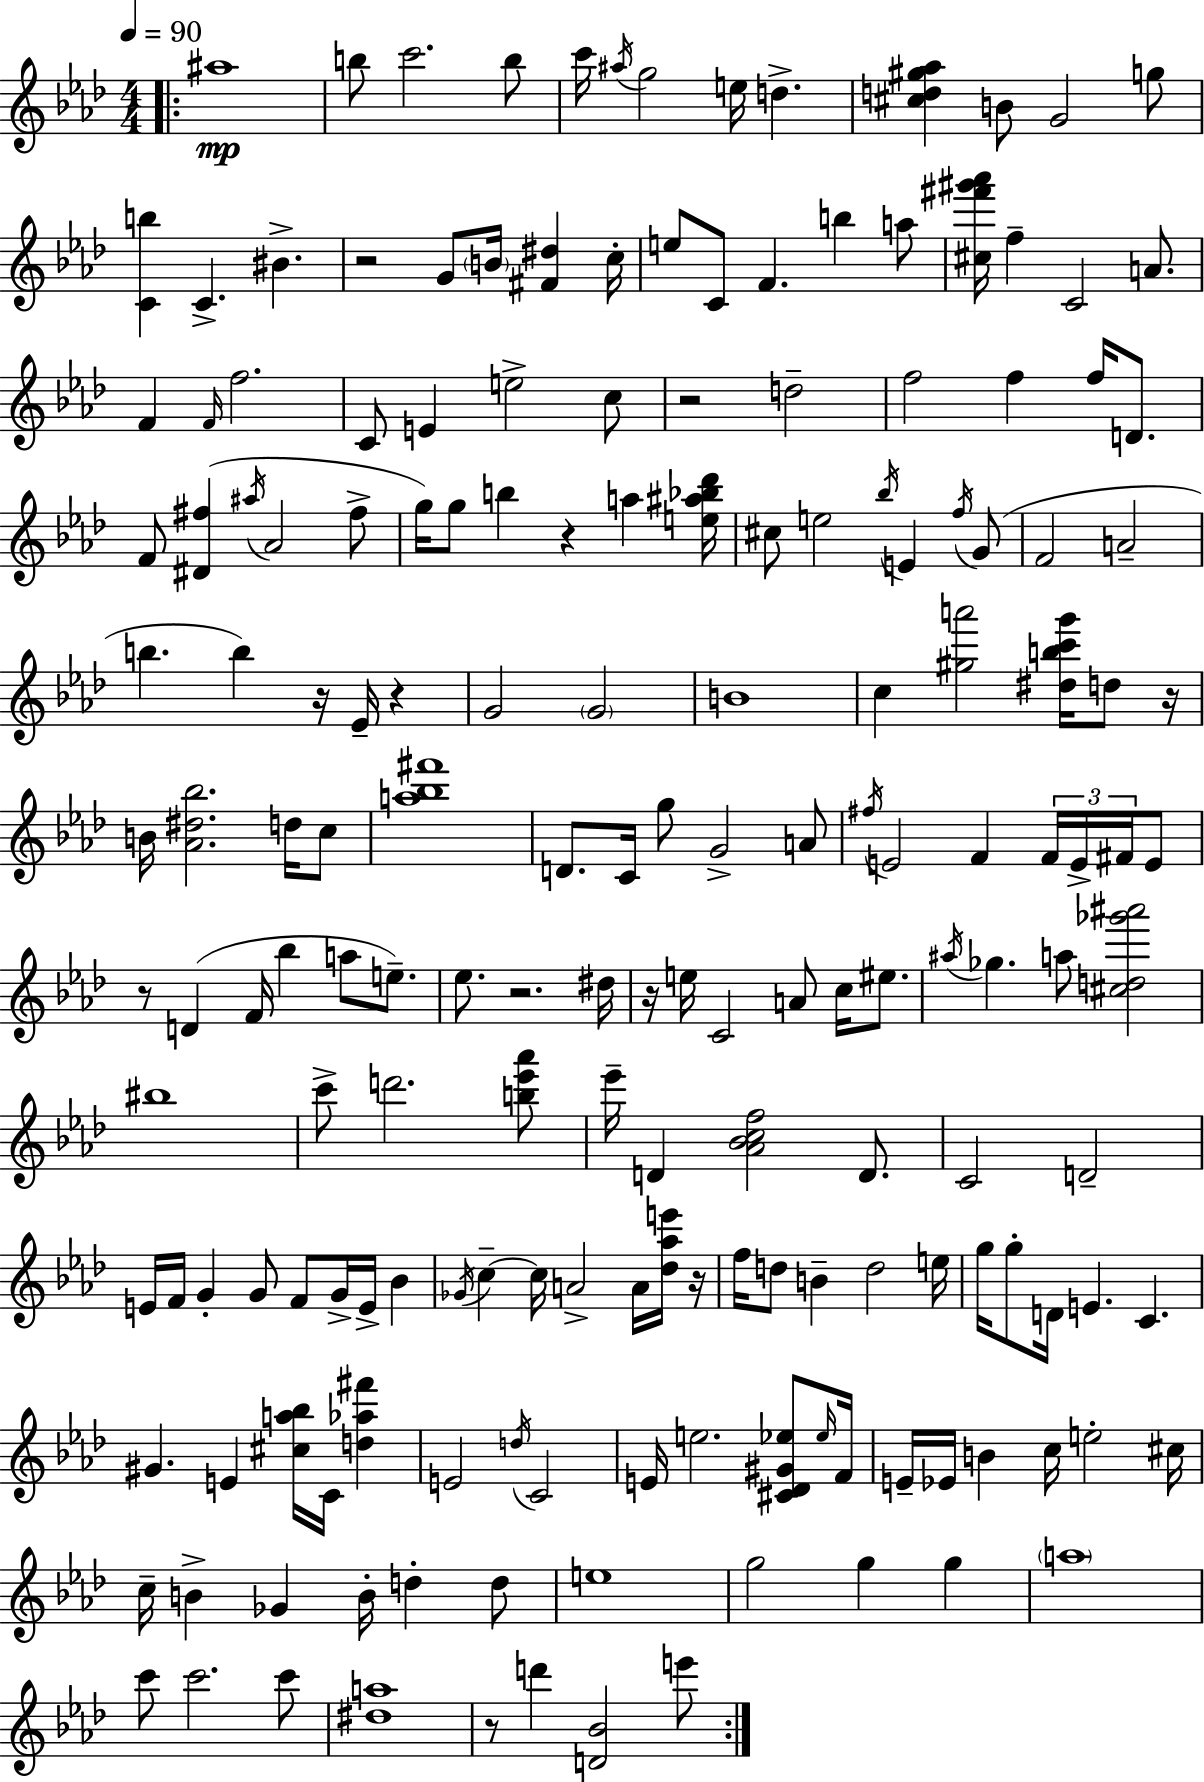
{
  \clef treble
  \numericTimeSignature
  \time 4/4
  \key f \minor
  \tempo 4 = 90
  \repeat volta 2 { \bar ".|:" ais''1\mp | b''8 c'''2. b''8 | c'''16 \acciaccatura { ais''16 } g''2 e''16 d''4.-> | <cis'' d'' gis'' aes''>4 b'8 g'2 g''8 | \break <c' b''>4 c'4.-> bis'4.-> | r2 g'8 \parenthesize b'16 <fis' dis''>4 c''16-. | e''8 c'8 f'4. b''4 a''8 | <cis'' fis''' gis''' aes'''>16 f''4-- c'2 a'8. | \break f'4 \grace { f'16 } f''2. | c'8 e'4 e''2-> c''8 | r2 d''2-- | f''2 f''4 f''16 d'8. | \break f'8 <dis' fis''>4( \acciaccatura { ais''16 } aes'2 fis''8-> | g''16) g''8 b''4 r4 a''4 <e'' ais'' bes'' des'''>16 | cis''8 e''2 \acciaccatura { bes''16 } e'4 \acciaccatura { f''16 } g'8( | f'2 a'2-- | \break b''4. b''4) r16 ees'16-- r4 | g'2 \parenthesize g'2 | b'1 | c''4 <gis'' a'''>2 <dis'' b'' c''' g'''>16 d''8 r16 | \break b'16 <aes' dis'' bes''>2. d''16 c''8 | <a'' bes'' fis'''>1 | d'8. c'16 g''8 g'2-> a'8 | \acciaccatura { fis''16 } e'2 f'4 \tuplet 3/2 { f'16 e'16-> fis'16 } e'8 | \break r8 d'4( f'16 bes''4 a''8 e''8.--) | ees''8. r2. dis''16 | r16 e''16 c'2 a'8 c''16 eis''8. | \acciaccatura { ais''16 } ges''4. a''8 <cis'' d'' ges''' ais'''>2 | \break bis''1 | c'''8-> d'''2. <b'' ees''' aes'''>8 | ees'''16-- d'4 <aes' bes' c'' f''>2 d'8. | c'2 d'2-- | \break e'16 f'16 g'4-. g'8 f'8 g'16-> e'16-> bes'4 | \acciaccatura { ges'16 } c''4--~ c''16 a'2-> a'16 <des'' aes'' e'''>16 r16 | f''16 d''8 b'4-- d''2 e''16 | g''16 g''8-. d'16 e'4. c'4. | \break gis'4. e'4 <cis'' a'' bes''>16 c'16 <d'' aes'' fis'''>4 | e'2 \acciaccatura { d''16 } c'2 | e'16 e''2. <cis' des' gis' ees''>8 \grace { ees''16 } f'16 | e'16-- ees'16 b'4 c''16 e''2-. cis''16 | \break c''16-- b'4-> ges'4 b'16-. d''4-. d''8 | e''1 | g''2 g''4 g''4 | \parenthesize a''1 | \break c'''8 c'''2. c'''8 | <dis'' a''>1 | r8 d'''4 <d' bes'>2 e'''8 | }
}